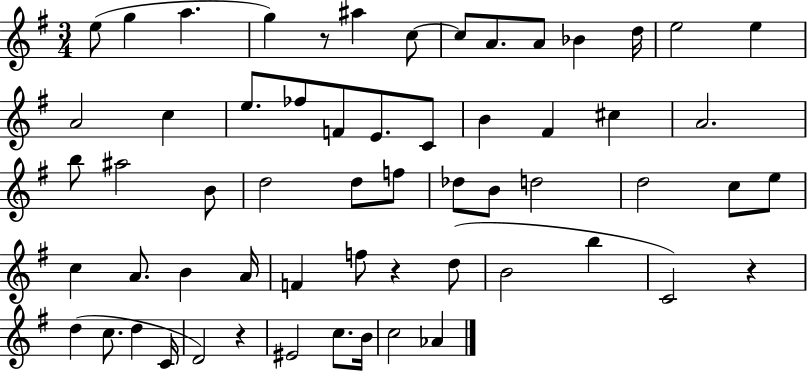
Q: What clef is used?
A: treble